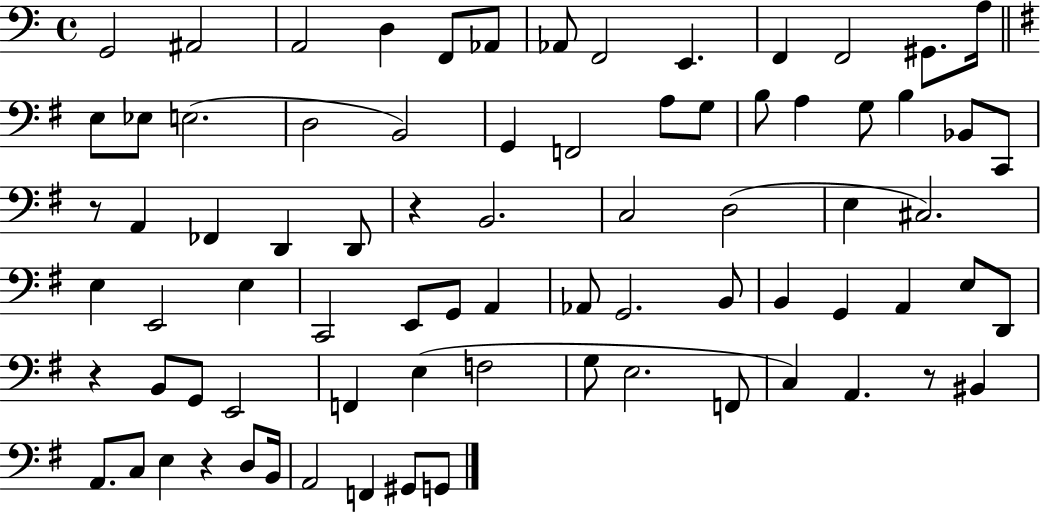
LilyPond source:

{
  \clef bass
  \time 4/4
  \defaultTimeSignature
  \key c \major
  g,2 ais,2 | a,2 d4 f,8 aes,8 | aes,8 f,2 e,4. | f,4 f,2 gis,8. a16 | \break \bar "||" \break \key e \minor e8 ees8 e2.( | d2 b,2) | g,4 f,2 a8 g8 | b8 a4 g8 b4 bes,8 c,8 | \break r8 a,4 fes,4 d,4 d,8 | r4 b,2. | c2 d2( | e4 cis2.) | \break e4 e,2 e4 | c,2 e,8 g,8 a,4 | aes,8 g,2. b,8 | b,4 g,4 a,4 e8 d,8 | \break r4 b,8 g,8 e,2 | f,4 e4( f2 | g8 e2. f,8 | c4) a,4. r8 bis,4 | \break a,8. c8 e4 r4 d8 b,16 | a,2 f,4 gis,8 g,8 | \bar "|."
}